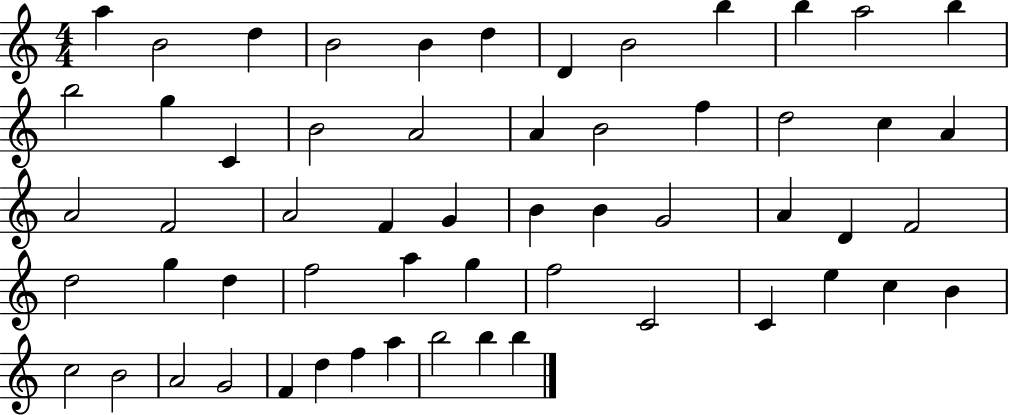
X:1
T:
M:4/4
L:1/8
K:C
a2 B4 d2 | B4 B2 d2 | D2 B4 b2 | b2 a4 b2 |
b4 g2 C2 | B4 A4 | A2 B4 f2 | d4 c2 A2 |
A4 F4 | A4 F2 G2 | B2 B2 G4 | A2 D2 F4 |
d4 g2 d2 | f4 a2 g2 | f4 C4 | C2 e2 c2 B2 |
c4 B4 | A4 G4 | F2 d2 f2 a2 | b4 b2 b2 |]